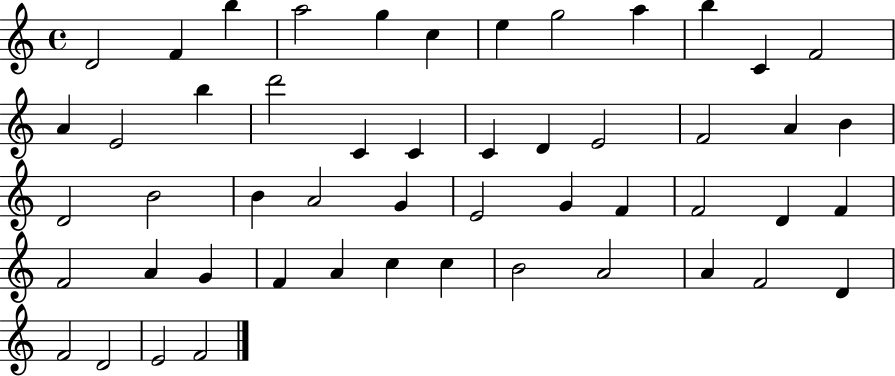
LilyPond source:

{
  \clef treble
  \time 4/4
  \defaultTimeSignature
  \key c \major
  d'2 f'4 b''4 | a''2 g''4 c''4 | e''4 g''2 a''4 | b''4 c'4 f'2 | \break a'4 e'2 b''4 | d'''2 c'4 c'4 | c'4 d'4 e'2 | f'2 a'4 b'4 | \break d'2 b'2 | b'4 a'2 g'4 | e'2 g'4 f'4 | f'2 d'4 f'4 | \break f'2 a'4 g'4 | f'4 a'4 c''4 c''4 | b'2 a'2 | a'4 f'2 d'4 | \break f'2 d'2 | e'2 f'2 | \bar "|."
}